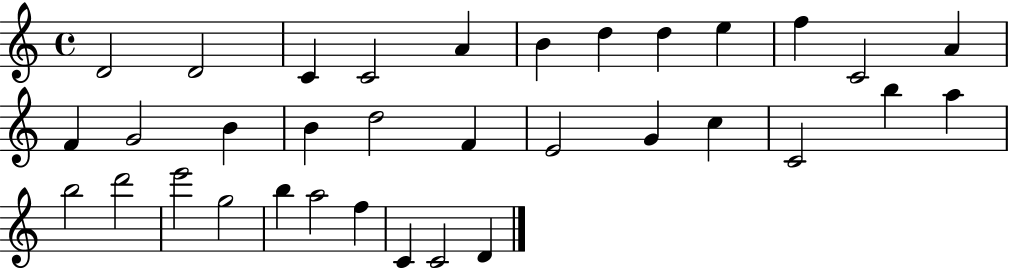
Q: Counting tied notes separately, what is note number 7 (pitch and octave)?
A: D5